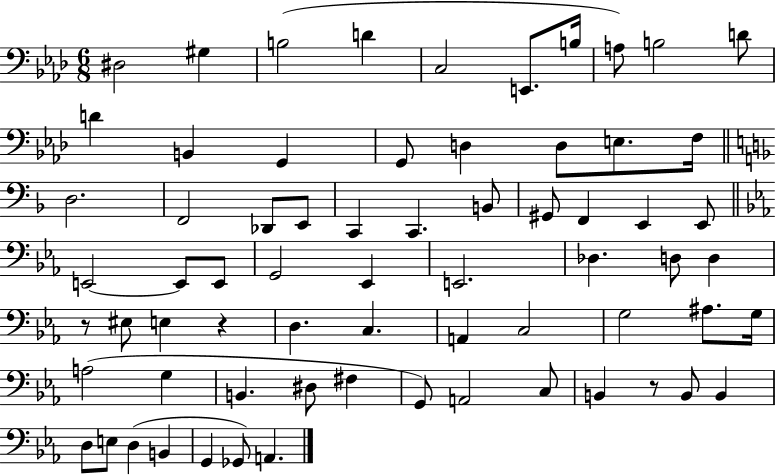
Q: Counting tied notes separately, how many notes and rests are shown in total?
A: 68